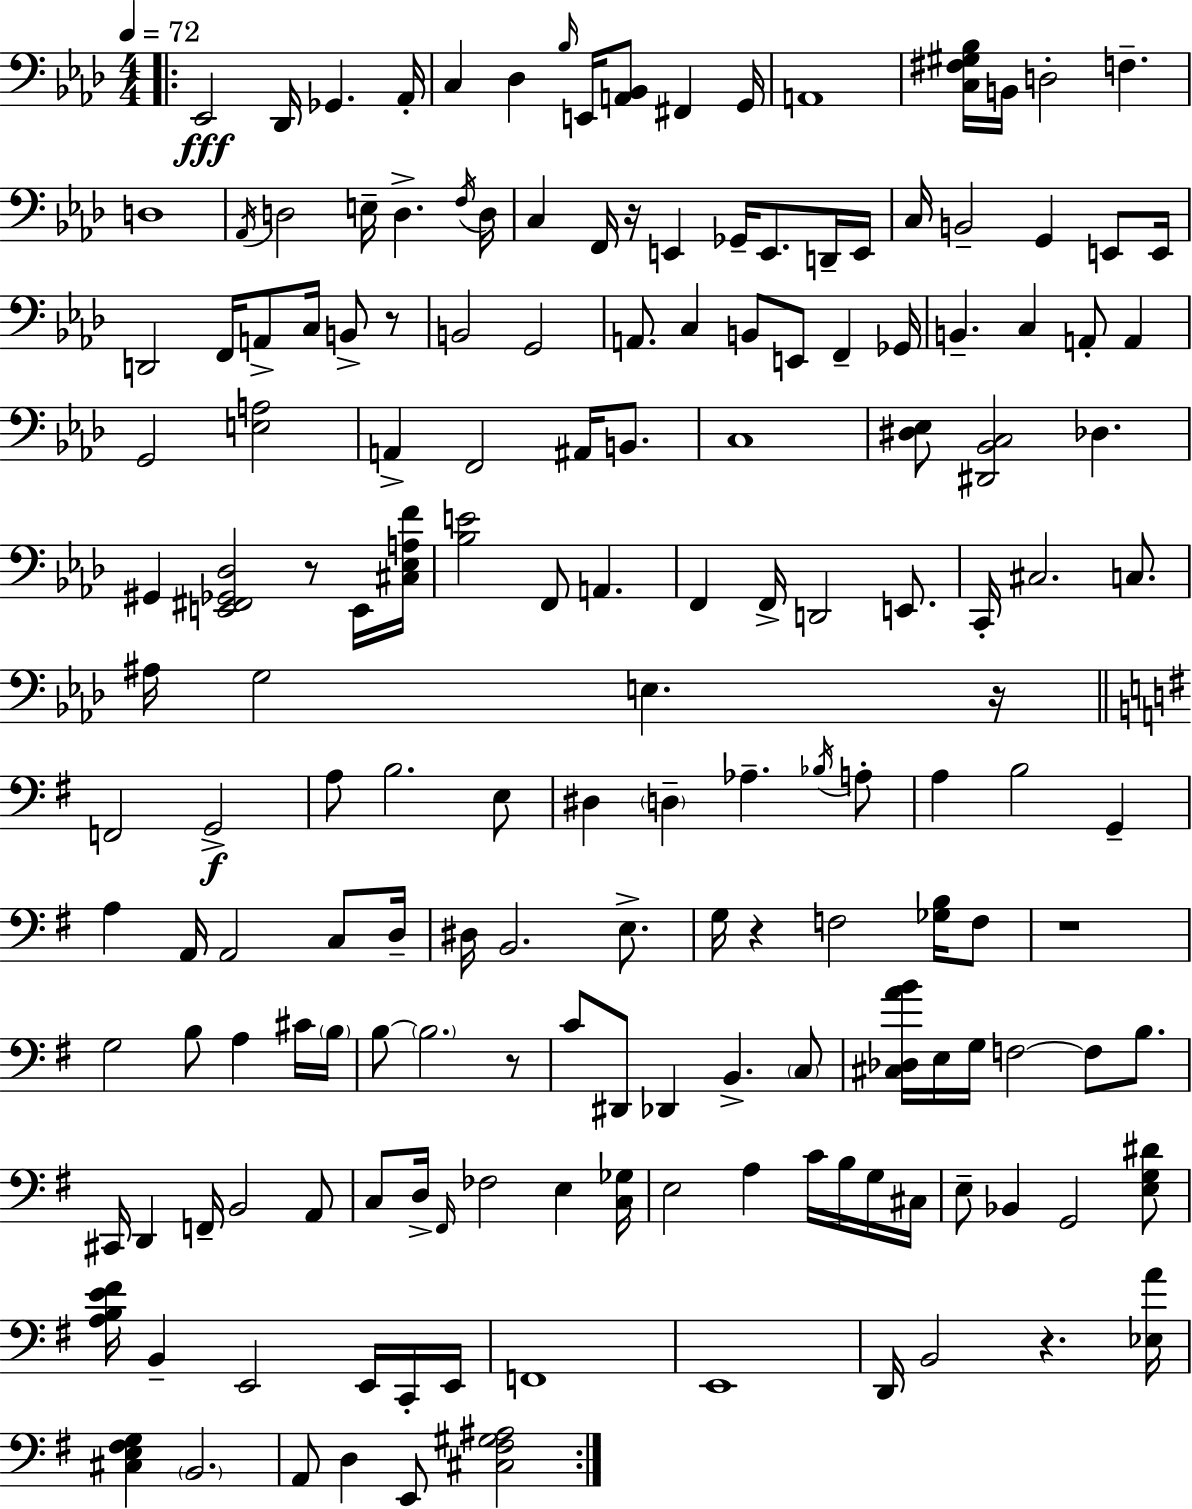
X:1
T:
M:4/4
L:1/8
Q:1/4=72
K:Ab clef=bass
|: !fff!E,,4 D,,/2 _G,,3 .A,,/2 | C,2 D,2 {B,/2} =E,,/2 [=A,,B,,] ^F,,2 G,,/2 | =A,,8 | [C,^F,^G,B,]/2 =B,,/2 .=D,4 !tenuto!=F,3 |
=D,8 | {/A,,/2} =D,4 !tenuto!=E,/2 !accent!=D,3 {/F,/2} =D,/2 | C,2 F,,/2 z/2 =E,,2 !tenuto!_G,,/2 =E,,3/2 !tenuto!=D,,/2 =E,,/2 | C,/2 !tenuto!=B,,4 G,,2 =E,, =E,,/2 |
=D,,4 F,,/2 !accent!=A,, C,/2 !accent!=B,, z | =B,,4 G,,4 | =A,,3/2 C,2 =B,, =E,, !tenuto!F,,2 _G,,/2 | !tenuto!=B,,3 C,2 .=A,, =A,,2 |
G,,4 [=E,=A,]4 | !accent!=A,,2 F,,4 ^A,,/2 =B,,3/2 | C,8 | [^D,E,] [^D,,B,,C,]4 _D,3 |
^G,,2 [=E,,^F,,_G,,D,]4 z =E,,/2 [^C,_E,=A,=F]/2 | [B,=E]4 F,, =A,,3 | F,,2 !accent!F,,/2 =D,,4 =E,,3/2 | .C,,/2 ^C,6 =C,3/2 |
^A,/2 G,4 =E,3 z/2 ||
K:G clef=bass
=F,,4 !f!!accent!G,,4 | A, B,6 E, | ^D,2 !tenuto!=D,2 !tenuto!_A,3 {/_B,/2} .=A, | A,2 B,4 !tenuto!G,,2 |
A,2 A,,/2 A,,4 C, !tenuto!D,/2 | ^D,/2 B,,6 !accent!E,3/2 | G,/2 z2 =F,4 [_G,B,]/2 =F, | z8 |
G,4 B, A,2 ^C/2 B,/2 | B,- B,6 z | C ^D,, _D,,2 !accent!B,,3 C, | [^C,_D,AB]/2 E,/2 G,/2 =F,4- =F, B,3/2 |
^C,,/2 D,,2 !tenuto!=F,,/2 B,,4 A,, | C, !accent!D,/2 {F,,/2} _F,4 E,2 [C,_G,]/2 | E,4 A,2 C/2 B,/2 G,/2 ^C,/2 | !tenuto!E, _B,,2 G,,4 [E,G,^D] |
[A,B,EF]/2 !tenuto!B,,2 E,,4 E,,/2 .C,,/2 E,,/2 | =F,,8 | E,,8 | D,,/2 B,,4 z3 [_E,A]/2 |
[^C,E,F,G,]2 B,,6 | A,, D,2 E,, [^C,F,^G,^A,]4 :|